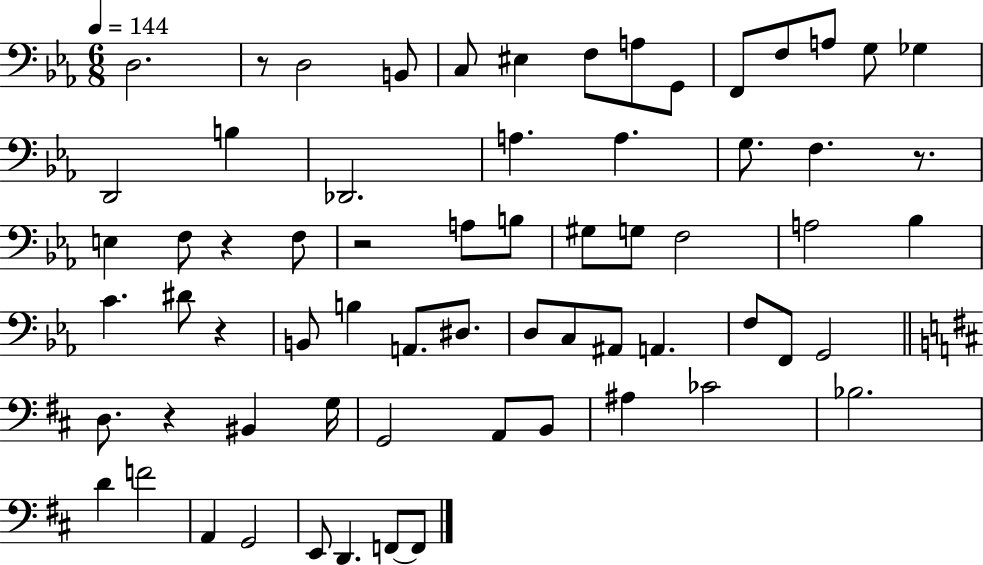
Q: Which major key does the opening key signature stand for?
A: Eb major